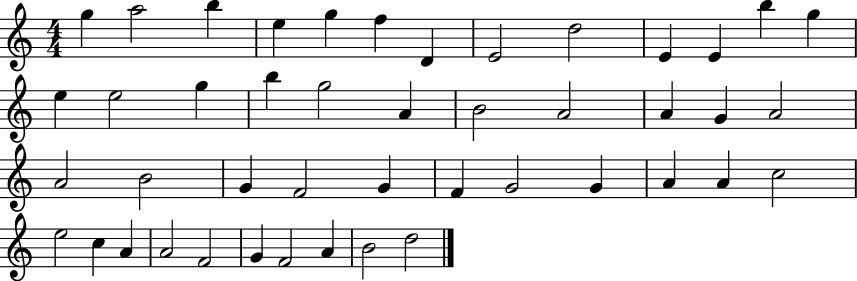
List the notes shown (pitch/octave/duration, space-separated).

G5/q A5/h B5/q E5/q G5/q F5/q D4/q E4/h D5/h E4/q E4/q B5/q G5/q E5/q E5/h G5/q B5/q G5/h A4/q B4/h A4/h A4/q G4/q A4/h A4/h B4/h G4/q F4/h G4/q F4/q G4/h G4/q A4/q A4/q C5/h E5/h C5/q A4/q A4/h F4/h G4/q F4/h A4/q B4/h D5/h